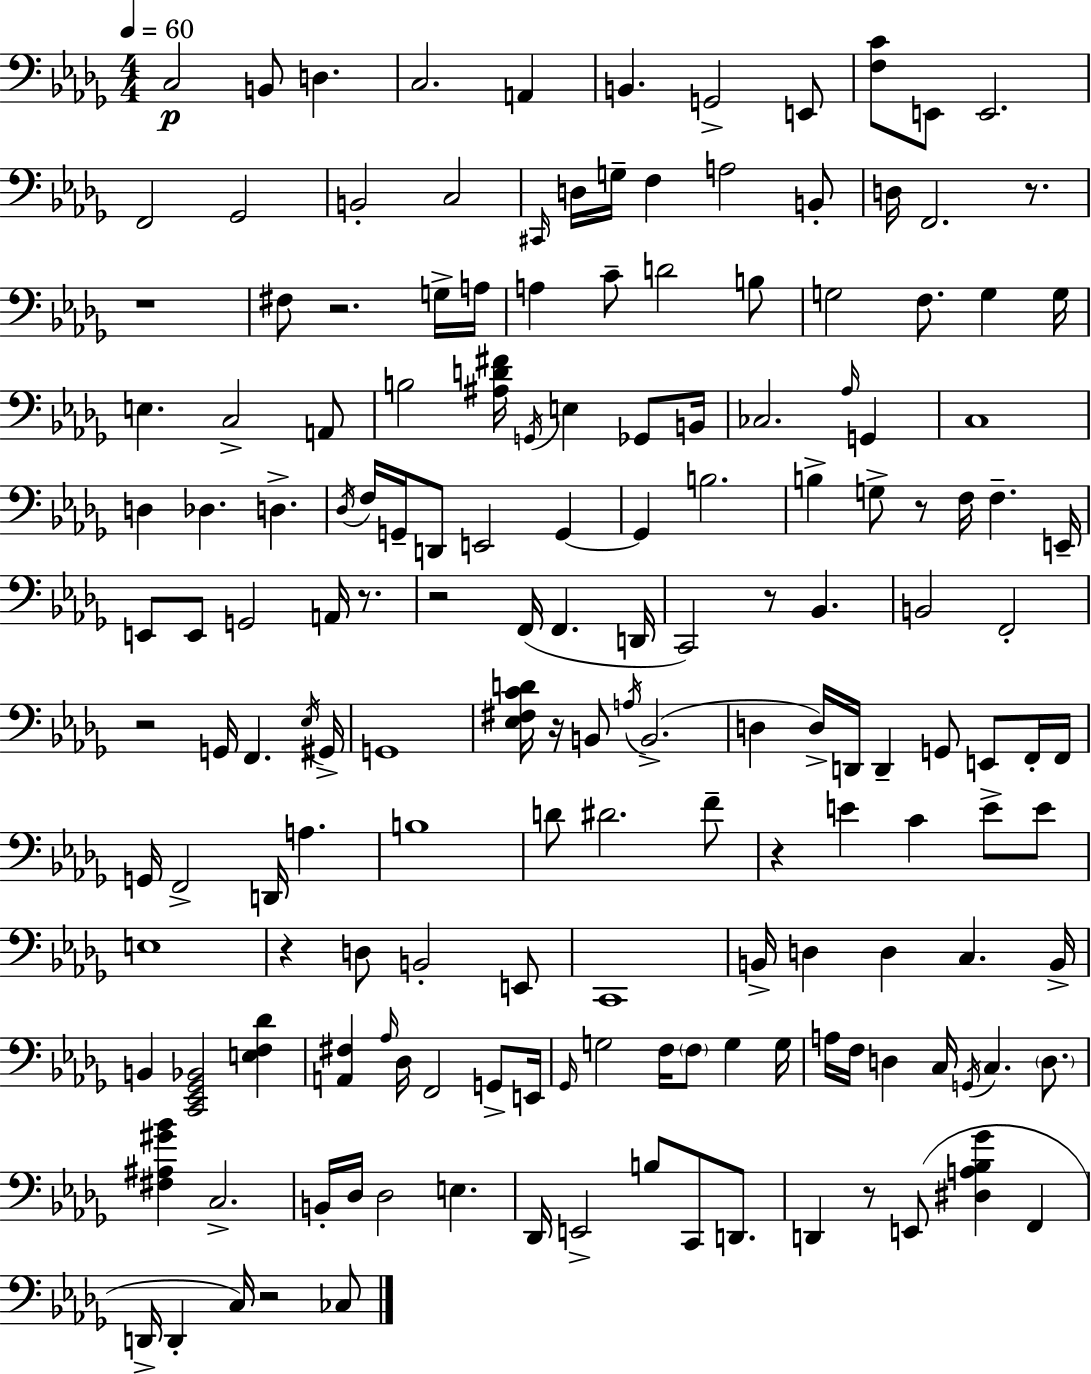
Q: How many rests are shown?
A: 13